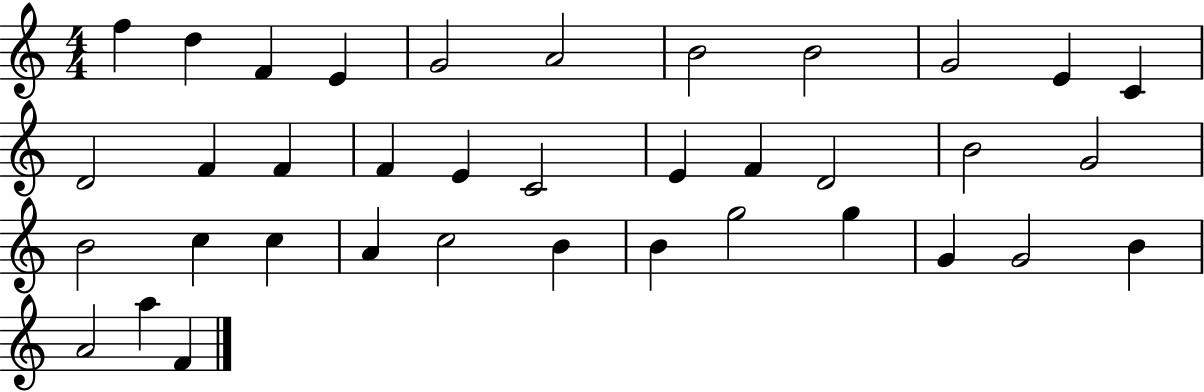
X:1
T:
M:4/4
L:1/8
K:C
f2 d2 F2 E2 | G4 A4 | B4 B4 | G4 E2 C2 |
D4 F2 F2 | F2 E2 C4 | E2 F2 D4 | B4 G4 |
B4 c2 c2 | A2 c4 B2 | B2 g4 g2 | G2 G4 B2 |
A4 a2 F2 |]